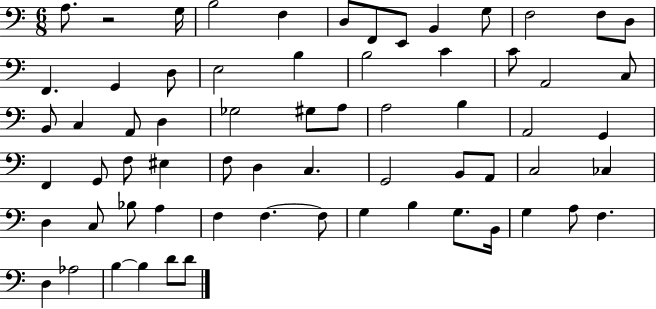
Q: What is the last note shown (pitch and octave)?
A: D4